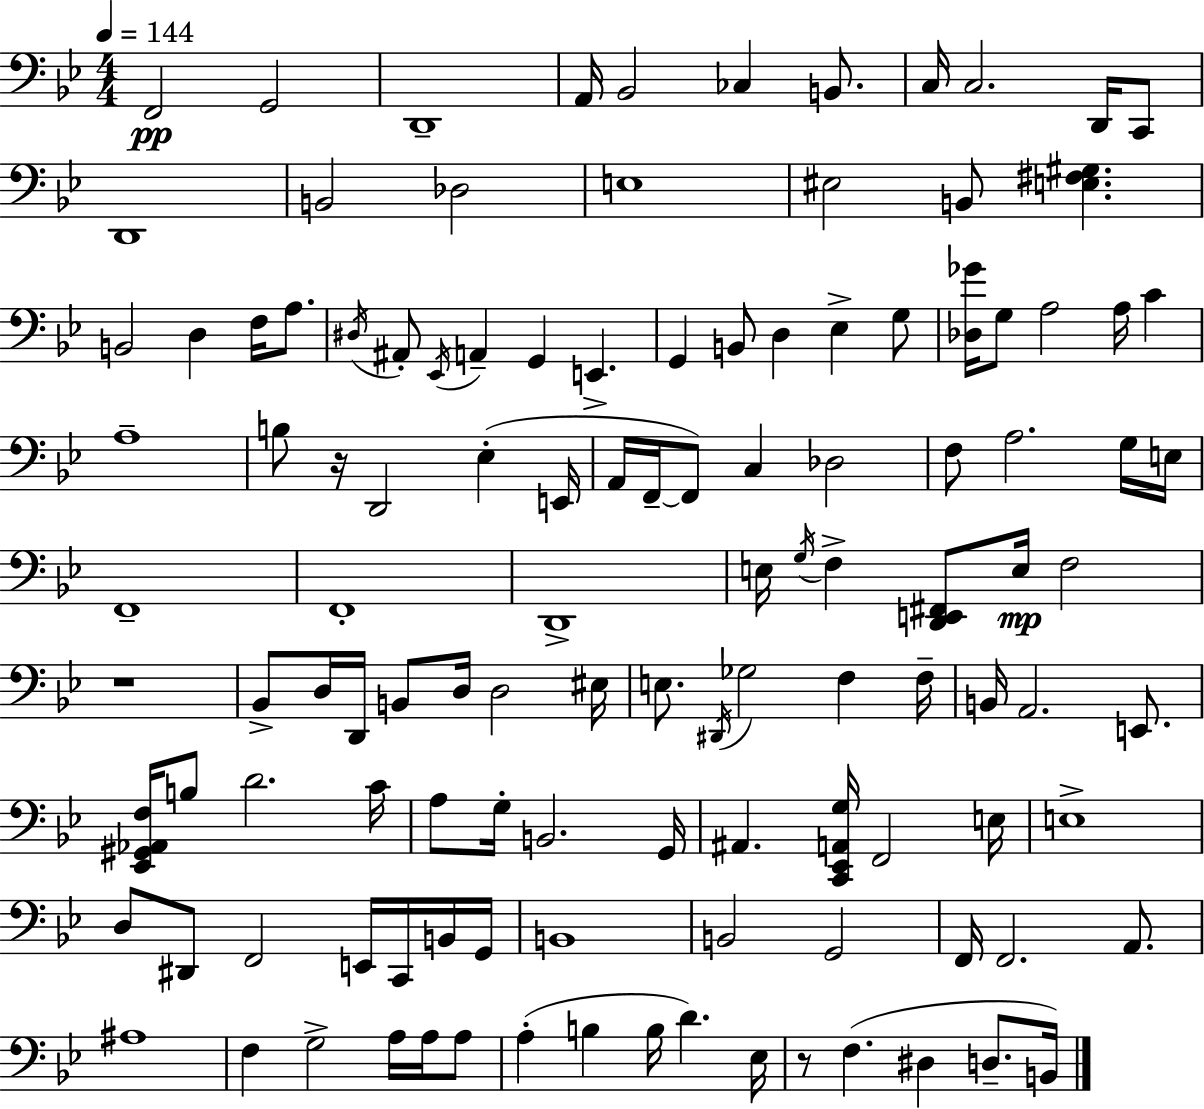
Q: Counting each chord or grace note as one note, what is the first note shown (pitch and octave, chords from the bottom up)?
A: F2